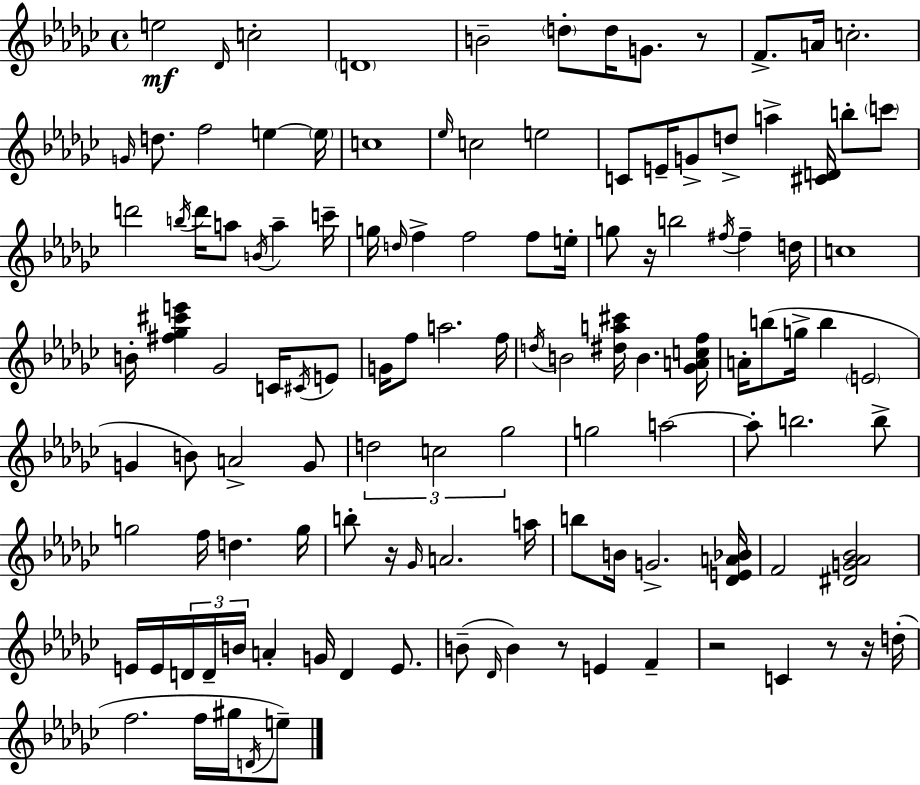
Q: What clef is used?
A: treble